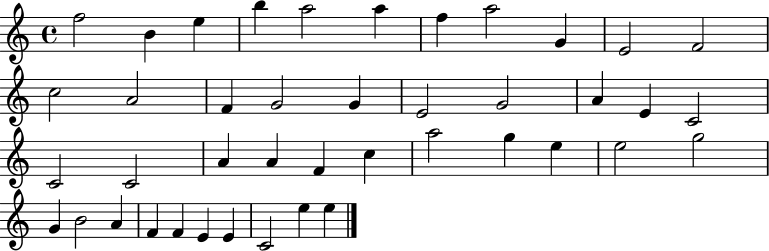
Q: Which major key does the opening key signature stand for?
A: C major